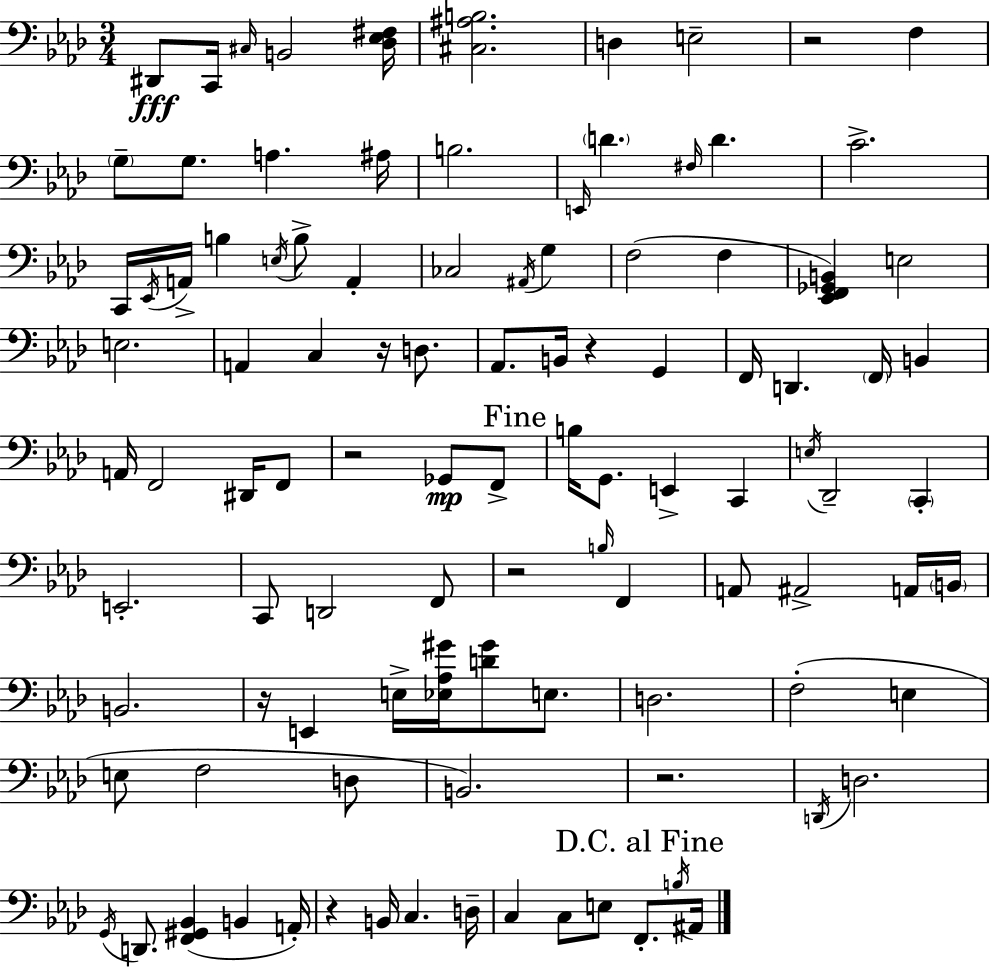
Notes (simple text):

D#2/e C2/s {C#3/s} B2/h [Db3,Eb3,F#3]/s [C#3,A#3,B3]/h. D3/q E3/h R/h F3/q G3/e G3/e. A3/q. A#3/s B3/h. {E2/s} D4/q. {F#3/s} D4/q. C4/h. C2/s {Eb2/s} A2/s B3/q {E3/s} B3/e A2/q Cb3/h {A#2/s} G3/q F3/h F3/q [Eb2,F2,Gb2,B2]/q E3/h E3/h. A2/q C3/q R/s D3/e. Ab2/e. B2/s R/q G2/q F2/s D2/q. F2/s B2/q A2/s F2/h D#2/s F2/e R/h Gb2/e F2/e B3/s G2/e. E2/q C2/q {E3/s} Db2/h C2/q E2/h. C2/e D2/h F2/e R/h {B3/s} F2/q A2/e A#2/h A2/s B2/s B2/h. R/s E2/q E3/s [Eb3,Ab3,G#4]/s [D4,G#4]/e E3/e. D3/h. F3/h E3/q E3/e F3/h D3/e B2/h. R/h. {D2/s} D3/h. {G2/s} D2/e. [F2,G#2,Bb2]/q B2/q A2/s R/q B2/s C3/q. D3/s C3/q C3/e E3/e F2/e. {B3/s} A#2/s